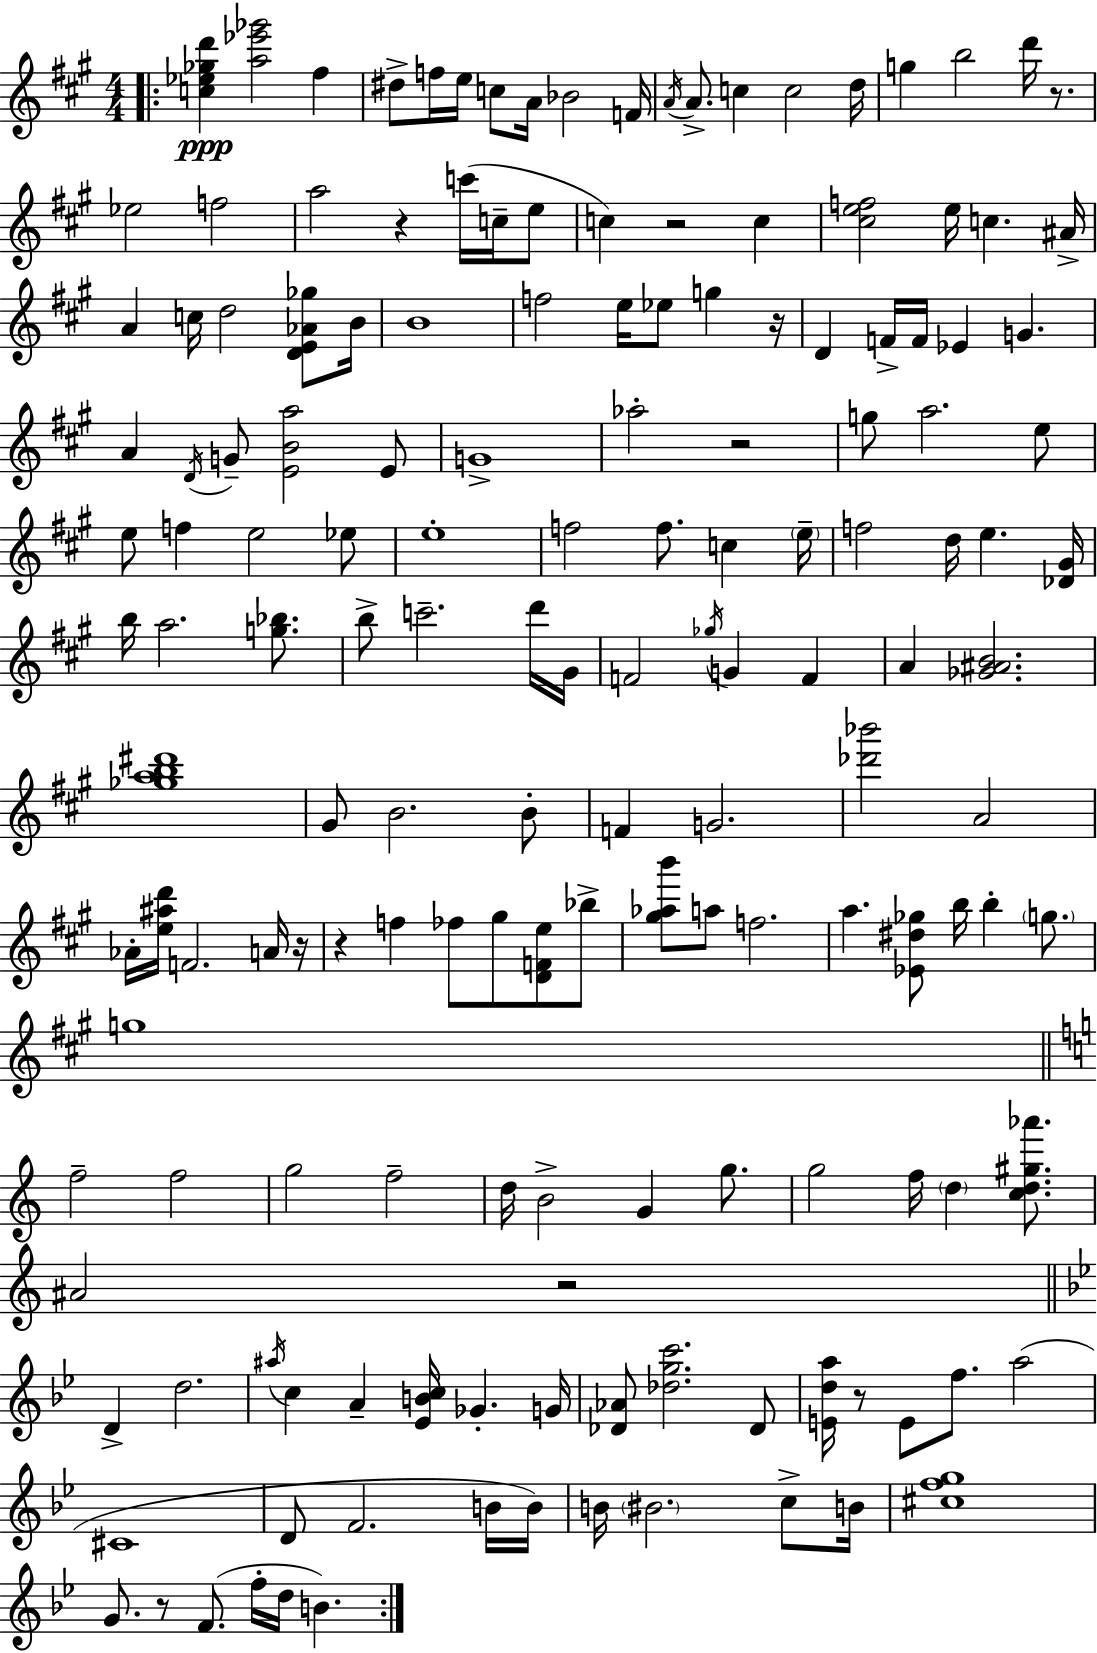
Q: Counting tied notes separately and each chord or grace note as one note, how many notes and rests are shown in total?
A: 160